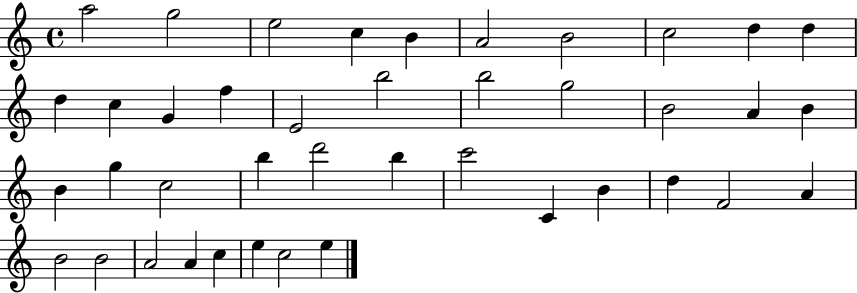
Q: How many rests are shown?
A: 0